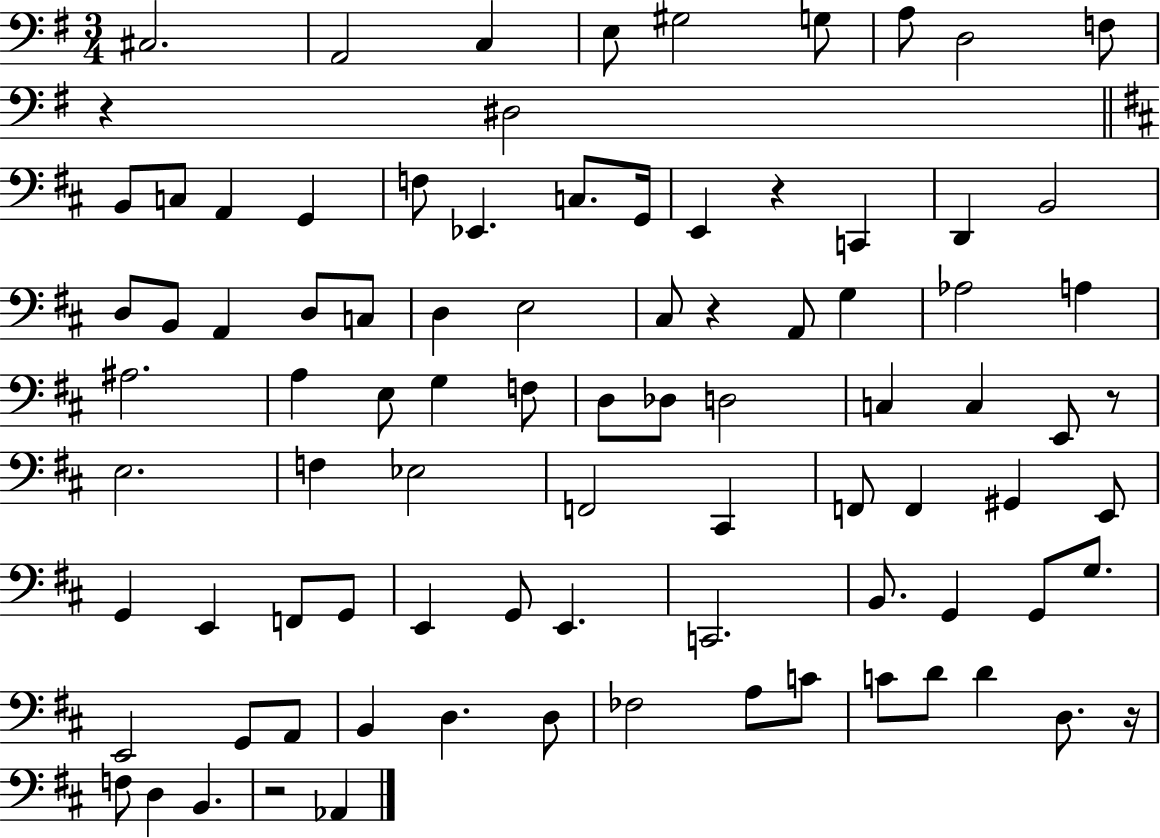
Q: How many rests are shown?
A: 6